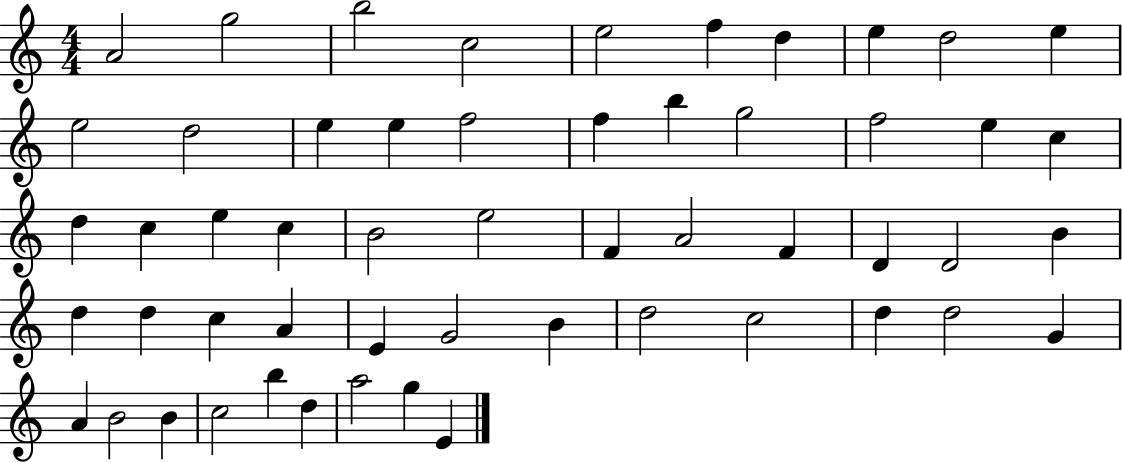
A4/h G5/h B5/h C5/h E5/h F5/q D5/q E5/q D5/h E5/q E5/h D5/h E5/q E5/q F5/h F5/q B5/q G5/h F5/h E5/q C5/q D5/q C5/q E5/q C5/q B4/h E5/h F4/q A4/h F4/q D4/q D4/h B4/q D5/q D5/q C5/q A4/q E4/q G4/h B4/q D5/h C5/h D5/q D5/h G4/q A4/q B4/h B4/q C5/h B5/q D5/q A5/h G5/q E4/q